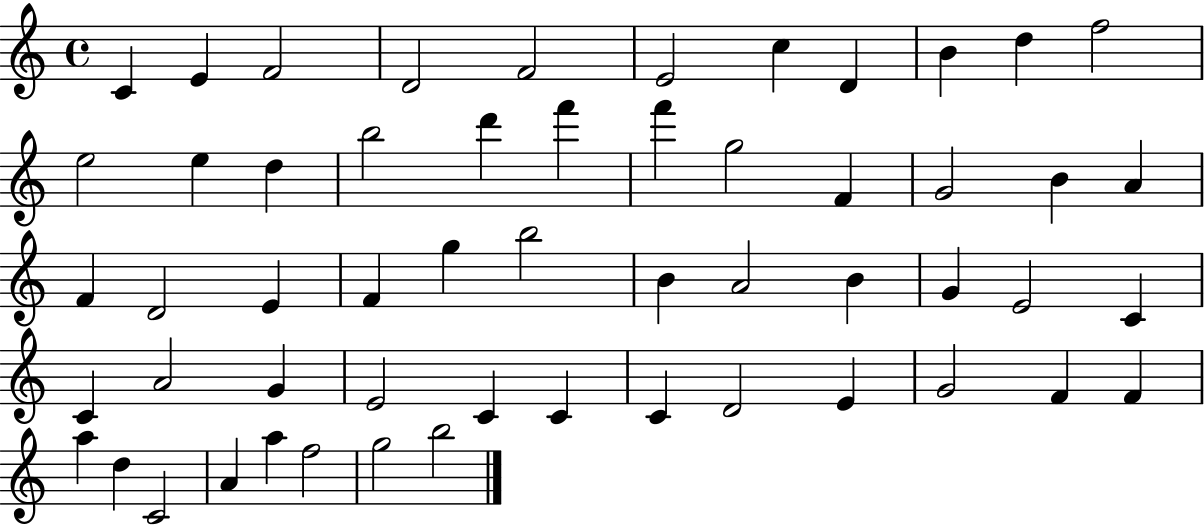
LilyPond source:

{
  \clef treble
  \time 4/4
  \defaultTimeSignature
  \key c \major
  c'4 e'4 f'2 | d'2 f'2 | e'2 c''4 d'4 | b'4 d''4 f''2 | \break e''2 e''4 d''4 | b''2 d'''4 f'''4 | f'''4 g''2 f'4 | g'2 b'4 a'4 | \break f'4 d'2 e'4 | f'4 g''4 b''2 | b'4 a'2 b'4 | g'4 e'2 c'4 | \break c'4 a'2 g'4 | e'2 c'4 c'4 | c'4 d'2 e'4 | g'2 f'4 f'4 | \break a''4 d''4 c'2 | a'4 a''4 f''2 | g''2 b''2 | \bar "|."
}